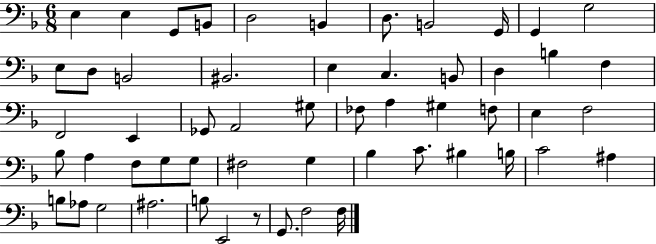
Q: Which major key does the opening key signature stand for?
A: F major